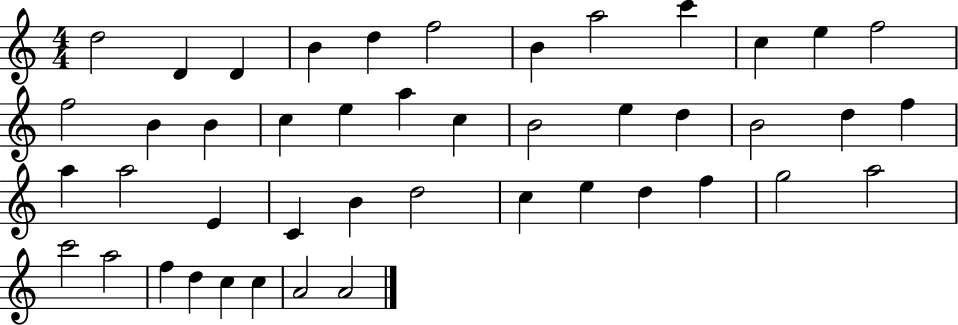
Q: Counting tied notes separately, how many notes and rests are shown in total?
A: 45